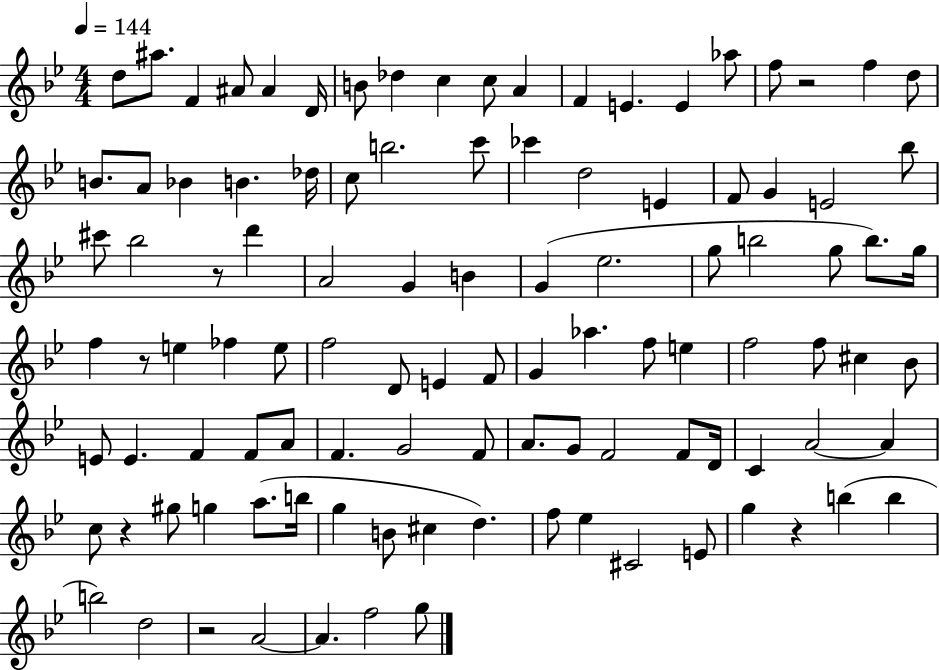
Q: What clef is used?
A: treble